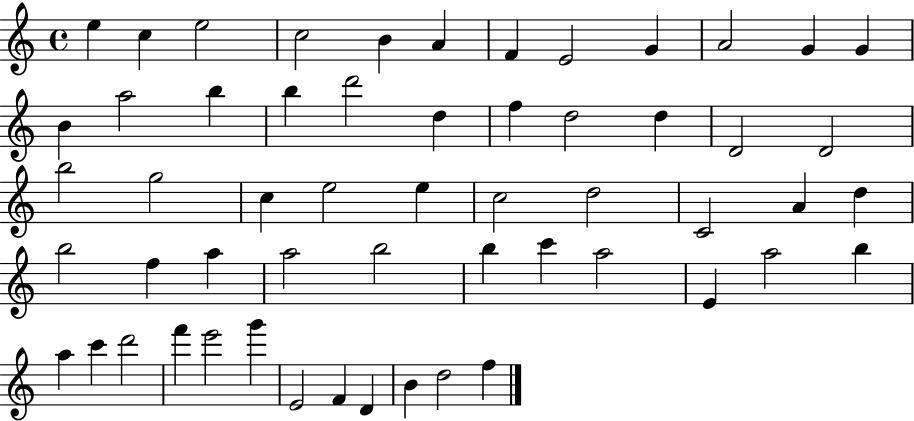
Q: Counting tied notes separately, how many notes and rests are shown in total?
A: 56